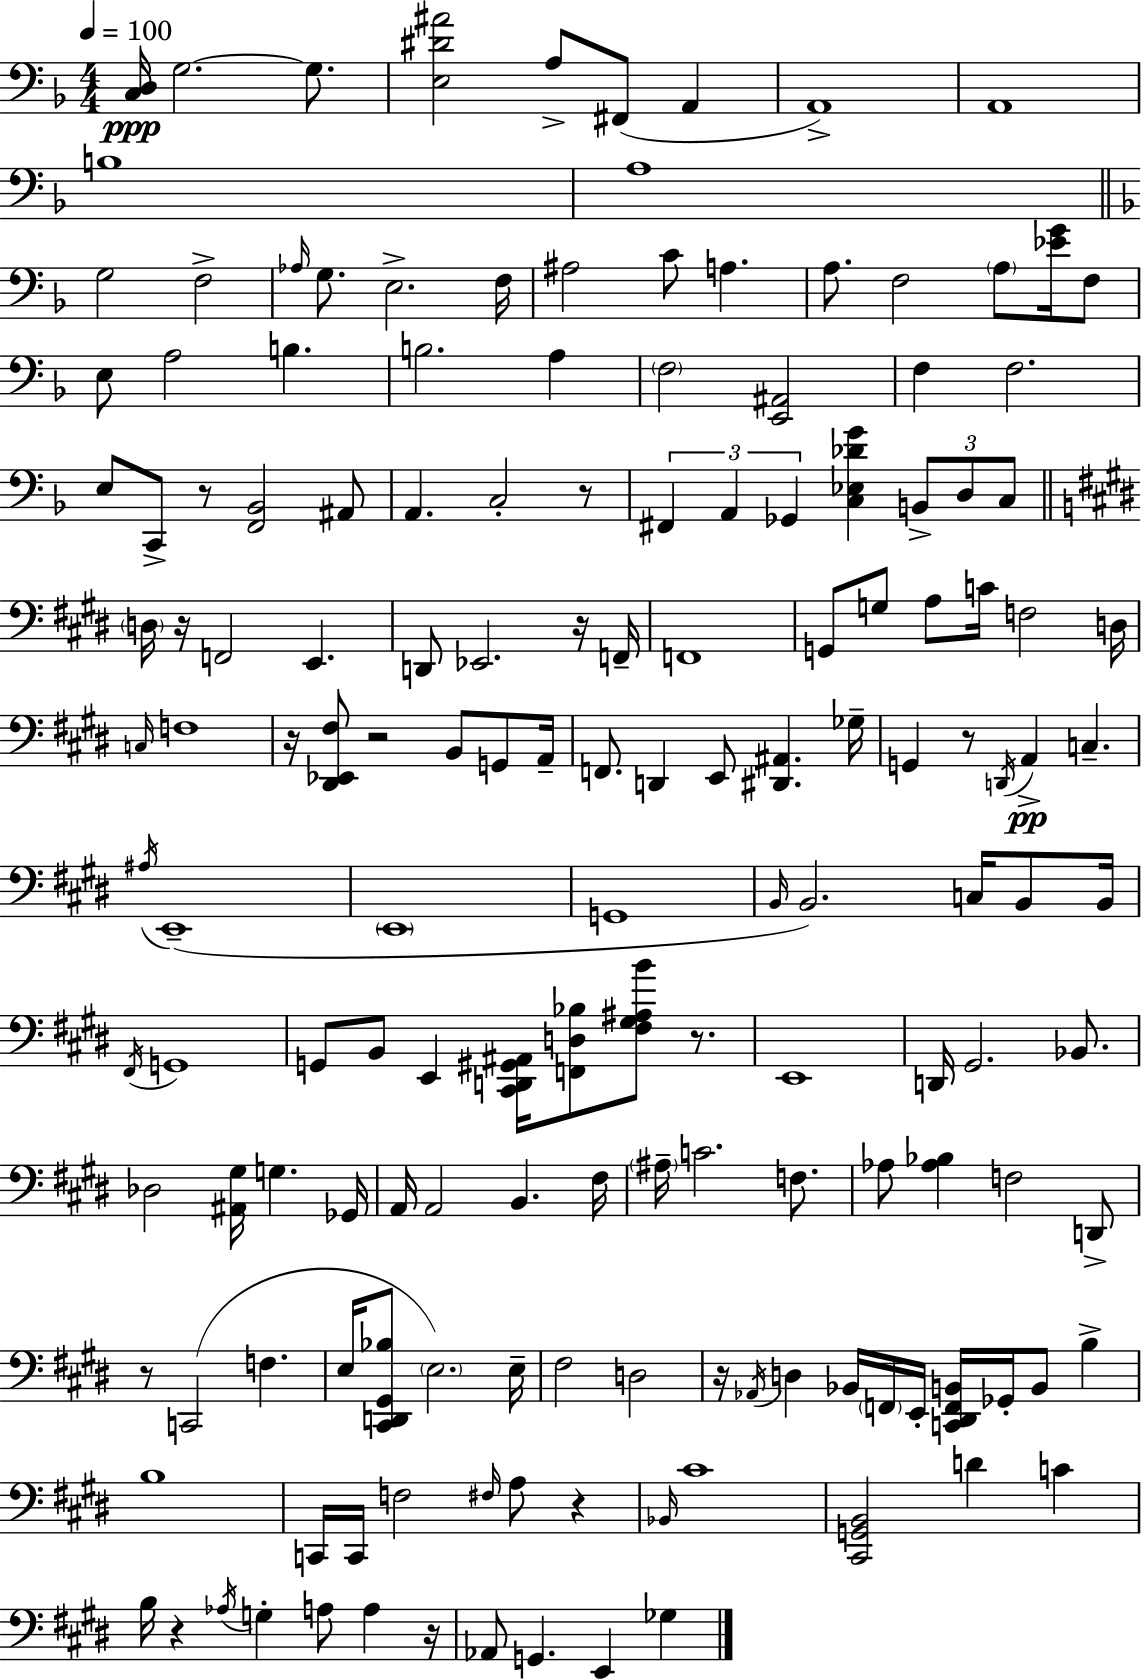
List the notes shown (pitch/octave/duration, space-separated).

[C3,D3]/s G3/h. G3/e. [E3,D#4,A#4]/h A3/e F#2/e A2/q A2/w A2/w B3/w A3/w G3/h F3/h {Ab3/s} G3/e. E3/h. F3/s A#3/h C4/e A3/q. A3/e. F3/h A3/e [Eb4,G4]/s F3/e E3/e A3/h B3/q. B3/h. A3/q F3/h [E2,A#2]/h F3/q F3/h. E3/e C2/e R/e [F2,Bb2]/h A#2/e A2/q. C3/h R/e 3(F#2/q A2/q Gb2/q) [C3,Eb3,Db4,G4]/q 3(B2/e D3/e C3/e) D3/s R/s F2/h E2/q. D2/e Eb2/h. R/s F2/s F2/w G2/e G3/e A3/e C4/s F3/h D3/s {C3/s} F3/w R/s [D#2,Eb2,F#3]/e R/h B2/e G2/e A2/s F2/e. D2/q E2/e [D#2,A#2]/q. Gb3/s G2/q R/e {D2/s} A2/q C3/q. {A#3/s} E2/w E2/w G2/w {B2/s} B2/h. C3/s B2/e B2/s {F#2/s} G2/w G2/e B2/e E2/q [C#2,D2,G#2,A#2]/s [F2,D3,Bb3]/e [F#3,G#3,A#3,B4]/e R/e. E2/w D2/s G#2/h. Bb2/e. Db3/h [A#2,G#3]/s G3/q. Gb2/s A2/s A2/h B2/q. F#3/s A#3/s C4/h. F3/e. Ab3/e [Ab3,Bb3]/q F3/h D2/e R/e C2/h F3/q. E3/s [C#2,D2,G#2,Bb3]/e E3/h. E3/s F#3/h D3/h R/s {Ab2/s} D3/q Bb2/s F2/s E2/s [C2,D#2,F2,B2]/s Gb2/s B2/e B3/q B3/w C2/s C2/s F3/h {F#3/s} A3/e R/q {Bb2/s} C#4/w [C#2,G2,B2]/h D4/q C4/q B3/s R/q {Ab3/s} G3/q A3/e A3/q R/s Ab2/e G2/q. E2/q Gb3/q